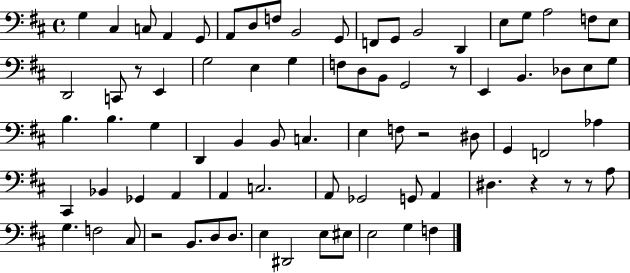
X:1
T:
M:C
L:1/8
K:D clef=bass
G,2 C,2 =C, A,,2 G,, | A,, D, =F, B,,4 G,, | =F,, G,, B,,4 D,,2 | E, G, A,4 =F, E, |
D,,4 =C,, z E,,2 | G,4 E,2 G,2 | =F, D, B,, G,,4 z | E,,2 B,,3 _D, E, G, |
B,3 B,3 G,2 | D,,2 B,,2 B,, =C,3 | E,2 =F, z4 ^D, | G,,2 =F,,4 _A,2 |
C,,2 _B,,2 _G,,2 A,,2 | A,,2 =C,6 | A,, _G,,4 =G,, A,,2 | ^D,3 z2 z z A, |
G,3 =F,4 C, | z4 B,,3/2 D, D,3/2 | E,2 ^D,,4 E, ^E, | E,4 G,2 =F,2 |]